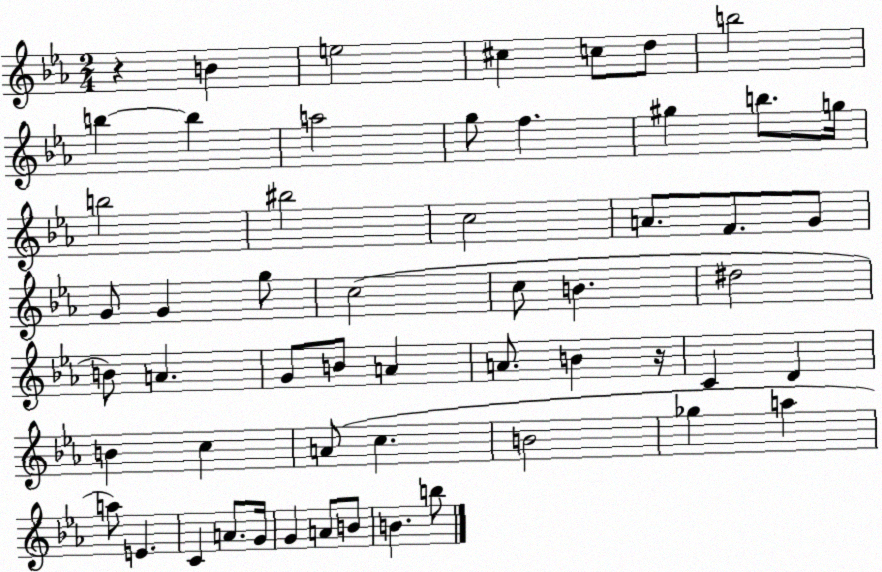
X:1
T:
M:2/4
L:1/8
K:Eb
z2 =B2 | =e4 | ^c2 =c d | =b4 |
=b2- =b2 | =a4 | g f3 | ^g2 =b3/2 =g/2 |
=b4 | ^b4 | c4 | =A3/2 F3/2 G |
G G2 g | (c4 | c =B3 | ^d4 |
=B) =A3 | G =B =A2 | =A3/2 =B2 z/2 | C2 D2 |
=B2 c2 | (=A c3 | =B4 | _g2 =a2 |
=a) =E3 | C2 =A3/2 G/2 | G2 =A =B | =B3 =b |]